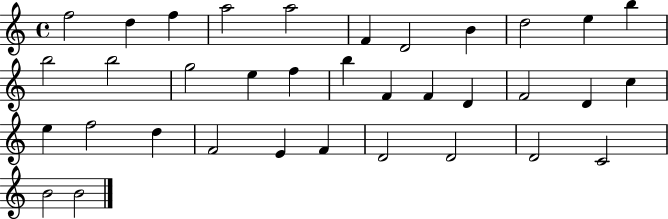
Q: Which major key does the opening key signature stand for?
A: C major